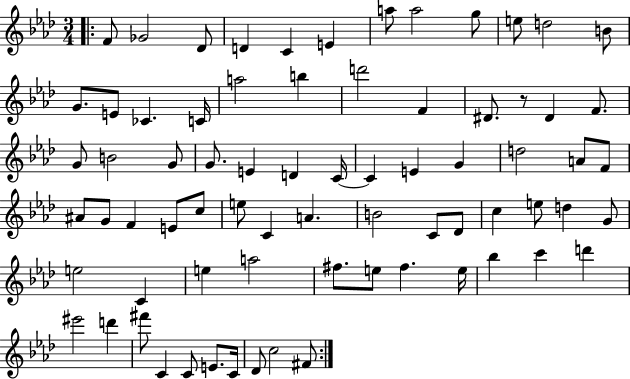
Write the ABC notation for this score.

X:1
T:
M:3/4
L:1/8
K:Ab
|: F _G4 D | =D2 C2 =E2 | =a =a4 g | =e =d4 =B |
G3/2 =E _C3 =C/2 | =a4 =b2 | =d'4 F2 | ^D3/2 z ^D2 F3/2 |
G =B4 G | G3/2 =E2 =D2 C/2- | C2 =E2 G2 | =d4 =A F |
^A G F2 =E c | =e C2 =A3 | =B4 C D | c2 =e =d2 G |
=e4 C2 | =e2 =a4 | ^f3/2 =e ^f3 =e/2 | b2 c'2 =d'2 |
^e'4 =d'2 | ^f' C2 C =E3/2 C/2 | D c4 ^F :|